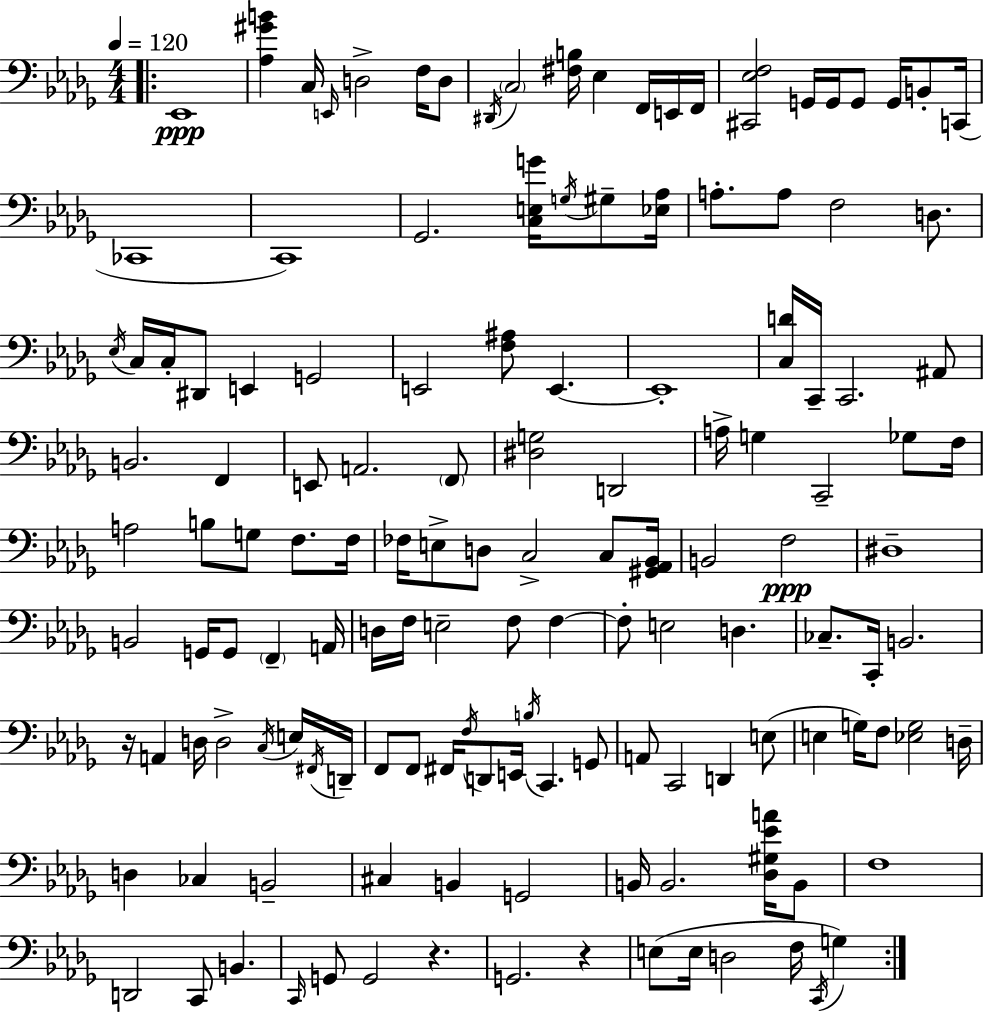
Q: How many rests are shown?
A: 3